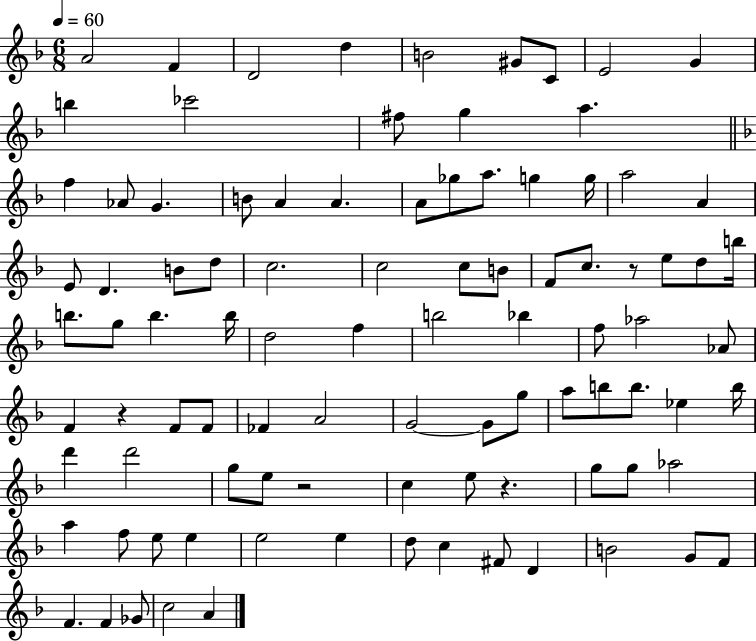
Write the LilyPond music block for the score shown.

{
  \clef treble
  \numericTimeSignature
  \time 6/8
  \key f \major
  \tempo 4 = 60
  a'2 f'4 | d'2 d''4 | b'2 gis'8 c'8 | e'2 g'4 | \break b''4 ces'''2 | fis''8 g''4 a''4. | \bar "||" \break \key f \major f''4 aes'8 g'4. | b'8 a'4 a'4. | a'8 ges''8 a''8. g''4 g''16 | a''2 a'4 | \break e'8 d'4. b'8 d''8 | c''2. | c''2 c''8 b'8 | f'8 c''8. r8 e''8 d''8 b''16 | \break b''8. g''8 b''4. b''16 | d''2 f''4 | b''2 bes''4 | f''8 aes''2 aes'8 | \break f'4 r4 f'8 f'8 | fes'4 a'2 | g'2~ g'8 g''8 | a''8 b''8 b''8. ees''4 b''16 | \break d'''4 d'''2 | g''8 e''8 r2 | c''4 e''8 r4. | g''8 g''8 aes''2 | \break a''4 f''8 e''8 e''4 | e''2 e''4 | d''8 c''4 fis'8 d'4 | b'2 g'8 f'8 | \break f'4. f'4 ges'8 | c''2 a'4 | \bar "|."
}